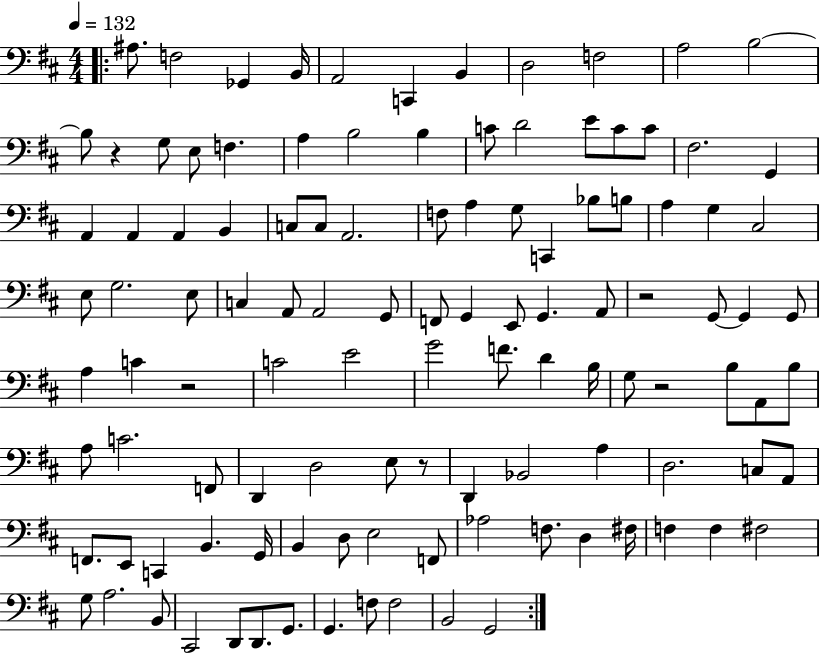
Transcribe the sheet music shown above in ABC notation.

X:1
T:
M:4/4
L:1/8
Q:1/4=132
K:D clef=bass
|: ^A,3/2 =F,4 _G,,2 B,,/2 | A,,4 =C,,2 B,,2 | D,4 =F,4 | A,4 B,4- |
B, z2 G, E, =F,3 | A,2 B,4 B,2 | =C D4 E =C =C | F,6 G,,2 |
A,,2 A,,2 A,,2 B,,2 | =C, =C, A,,6 | =F, A,2 G, =C,,2 _B, =B, | A,2 G,2 C,4 |
E, G,6 E, | =C,2 A,, A,,4 G,, | =F,, G,,2 E,, G,,3 A,, | z4 G,,- G,,2 G,, |
A,2 =C2 z4 | =C4 E4 | G4 =F3/2 D2 B,/2 | G, z4 B, A,, B, |
A, =C6 =F,, | D,,2 D,4 E, z | D,,2 _B,,4 A,2 | D,6 =C, A,, |
=F,,3/2 E,, =C,,2 B,,3 G,,/2 | B,,2 D, E,4 =F,, | _A,4 =F,3/2 D,2 ^F,/2 | =F,2 =F,2 ^F,4 |
G, A,6 B,, | C,,4 D,, D,,3/2 G,,3/2 | G,,3 =F, =F,4 | B,,4 G,,4 :|